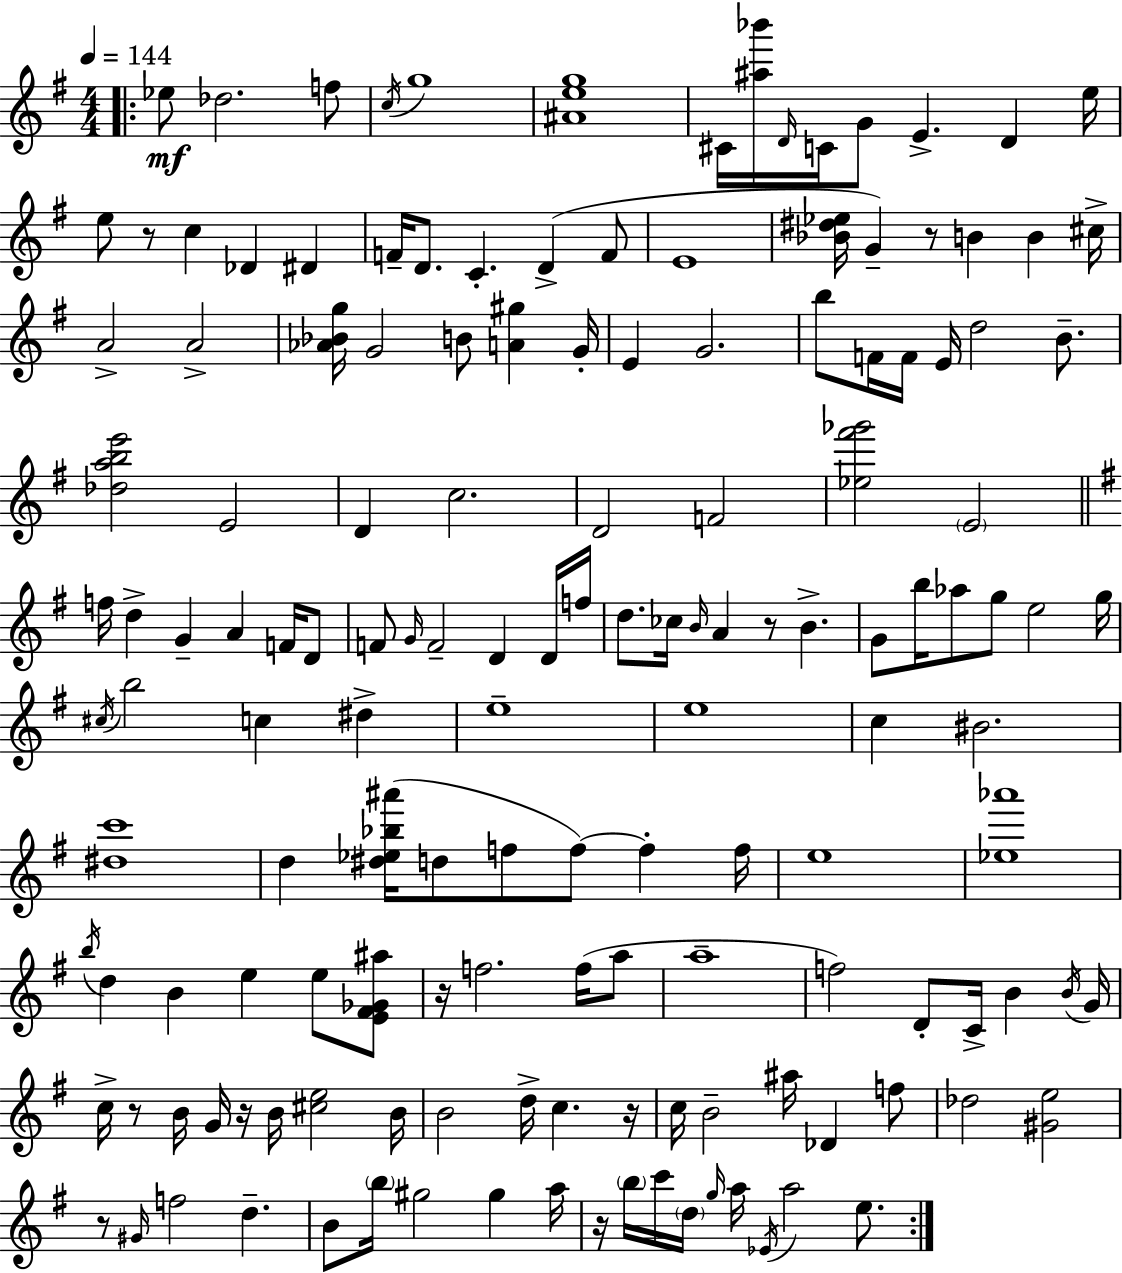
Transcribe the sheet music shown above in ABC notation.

X:1
T:
M:4/4
L:1/8
Q:1/4=144
K:Em
|: !mf!_e _d6 =f | {/c/2} g8 | [^Aeg]8 | ^C/2 [^a_b']/2 {D/2} =C/2 G !accent!E3 D2 e/2 |
e z c2 _D2 ^D2 | !tenuto!=F/2 D3/2 .C3 (!accent!D2 =F | E8 | [_B^d_e]/2 !tenuto!G2) z =B2 =B2 !accent!^c/2 |
!accent!A4 !accent!A4 | [_A_Bg]/2 G4 =B [=A^g]2 .=G/2 | E2 G6 | b =F/2 =F/2 E/2 d4 !tenuto!B3/2 |
[_dabe']4 E4 | D2 c6 | D4 =F4 | [_ef'_g']4 =E4 ||
K:Em
=f/2 !accent!d2 !tenuto!G2 A2 =F/2 D | =F {G/2} !tenuto!=F4 D2 D/2 =f/2 | d3/2 _c/2 {B/2} A2 z !accent!B3 | G b/2 _a g e4 g/2 |
{/^c/2} b4 =c2 !accent!^d2 | !tenuto!e8 | e8 | c2 ^B6 |
[^dc']8 | d2 ([^d_e_b^a']/2 =d =f =f-) .=f2 =f/2 | e8 | [_e_a']8 |
{/b/2} d2 B2 e2 e [EF_G^a] | z/2 =f6 (=f/2 a | !tenuto!a8 | =f4) .D !accent!C/2 B2 {/B/2} G/2 |
!accent!c/2 z B/2 G/2 z/2 B/2 [^ce]4 B/2 | B4 !accent!d/2 c3 z/2 | c/2 !tenuto!B4 ^a/2 _D2 =f | _d4 [^Ge]4 |
z {^G/2} =f4 !tenuto!d3 | B b/2 ^g4 ^g2 a/2 | z/2 b/2 c'/2 d/2 {g/2} a/2 {/_E/2} a4 =e3/2 :|